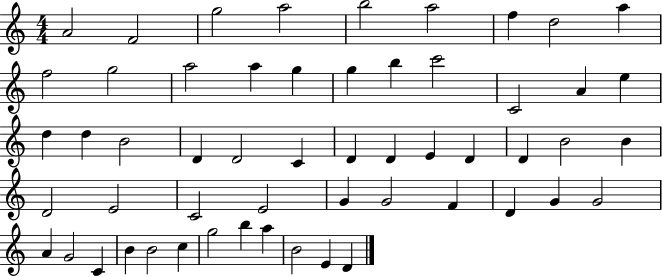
A4/h F4/h G5/h A5/h B5/h A5/h F5/q D5/h A5/q F5/h G5/h A5/h A5/q G5/q G5/q B5/q C6/h C4/h A4/q E5/q D5/q D5/q B4/h D4/q D4/h C4/q D4/q D4/q E4/q D4/q D4/q B4/h B4/q D4/h E4/h C4/h E4/h G4/q G4/h F4/q D4/q G4/q G4/h A4/q G4/h C4/q B4/q B4/h C5/q G5/h B5/q A5/q B4/h E4/q D4/q